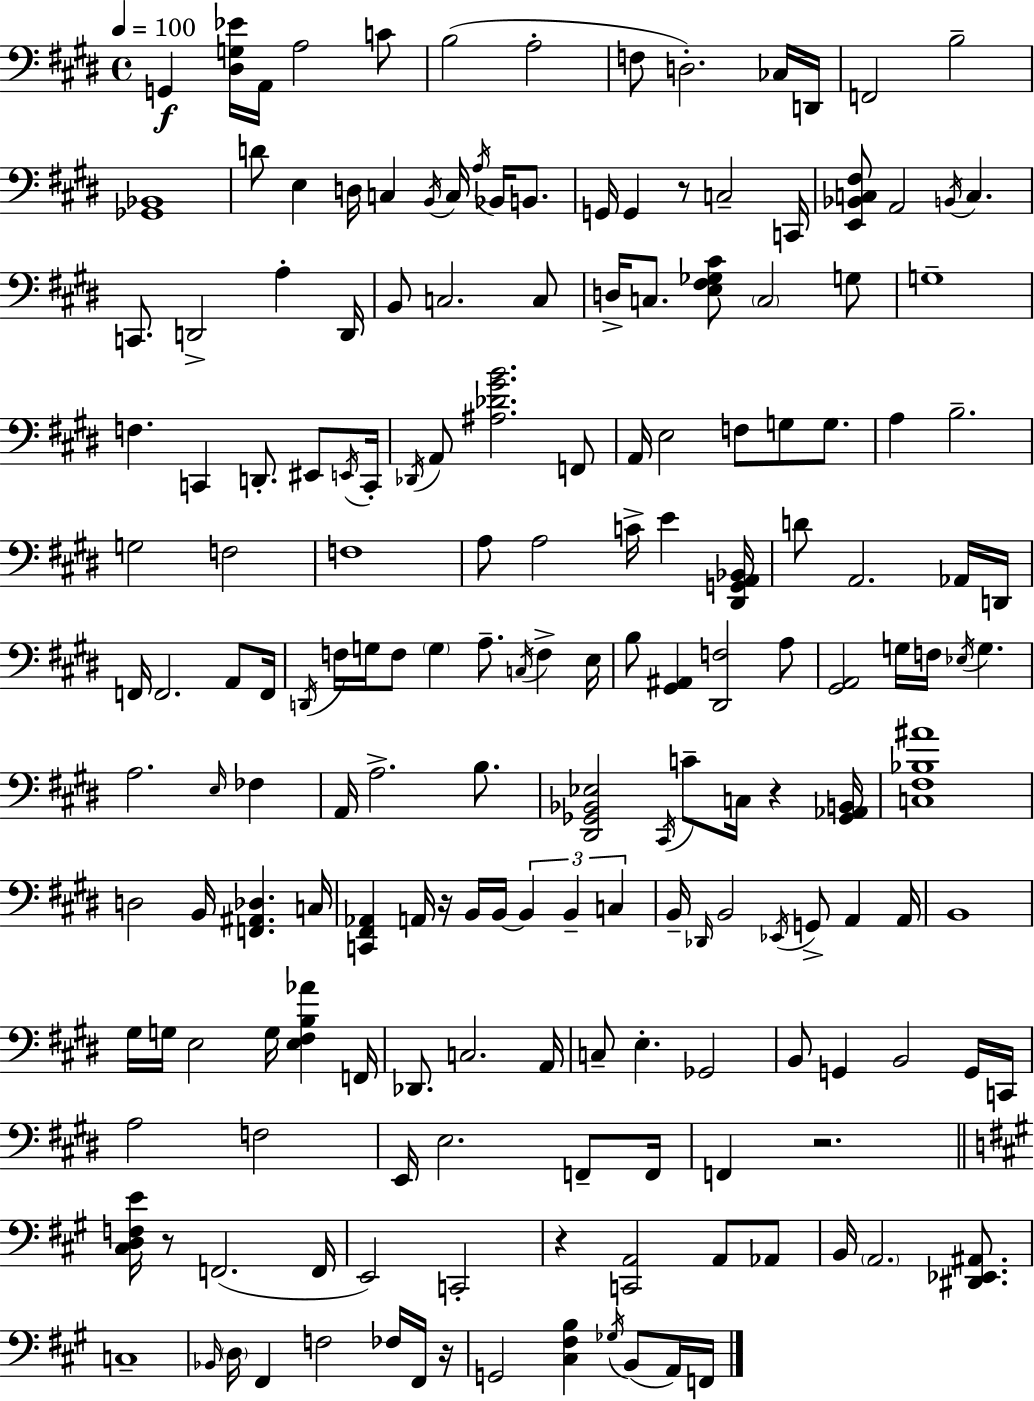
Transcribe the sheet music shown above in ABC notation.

X:1
T:
M:C
L:1/8
Q:1/4=100
K:E clef=bass
!f!=G,,2 [D,=G,_E]/2 A,,/2 A,4 =C | (B,4 .A,4 | =F, .=D,6) _C,/2 =D,,/2 | =F,,4 !tenuto!B,4 |
[_G,,_B,,]8 | =D E,2 =D,/2 =C,2 {/B,,/2} =C,/2 {/A,/2} _B,,/2 =B,,3/2 | =G,,/2 =G,,2 z !tenuto!=C,4 =C,,/2 | [E,,_B,,=C,F,] A,,4 {/=B,,/2} =C,3 |
=C,,3/2 !accent!=D,,4 .A,2 =D,,/2 | B,, =C,6 =C, | !accent!=D,/2 =C,3/2 [E,F,_G,^C] =C,4 =G, | !tenuto!=G,8 |
=F,3 =C,,2 .=D,,3/2 ^E,, {/=E,,/2} .=C,,/2 | {/_D,,/2} A,, [^A,_DGB]6 =F,, | A,,/2 E,4 =F, =G, =G,3/2 | A,2 !tenuto!B,6 |
=G,4 =F,4 | =F,8 | A, A,4 !accent!=C/2 E2 [D,,=G,,A,,_B,,]/2 | =D A,,6 _A,,/2 =D,,/2 |
=F,,/2 =F,,6 A,, =F,,/2 | {/=D,,/2} =F,/2 =G,/2 =F, =G,2 !tenuto!A,3/2 {/=C,/2} !accent!=F,2 E,/2 | B, [G,,^A,,]2 [D,,=F,]4 =A, | [G,,A,,]4 =G,/2 =F,/2 {/_E,/2} =G,3 |
A,6 {E,/2} _F,2 | A,,/2 !accent!A,6 B,3/2 | [D,,_G,,_B,,_E,]4 {/C,,/2} !tenuto!=C =C,/2 z2 [_G,,_A,,=B,,]/2 | [=C,F,_B,^A]8 |
=D,4 B,,/2 [=F,,^A,,_D,]3 =C,/2 | [=C,,F,,_A,,]2 =A,,/2 z/2 B,,/2 B,,/2- (3B,,2 !tenuto!B,,2 =C,2 | !tenuto!B,,/2 {_D,,/2} B,,4 {/_E,,/2} !accent!=G,, A,,2 A,,/2 | B,,8 |
G,/2 =G,/2 E,4 =G,/2 [E,F,B,_A]2 =F,,/2 | _D,,3/2 =C,6 A,,/2 | !tenuto!=C, .E,3 _G,,4 | B,, =G,,2 B,,4 =G,,/2 =C,,/2 |
A,4 =F,4 | E,,/2 E,6 !tenuto!=F,, =F,,/2 | =F,,2 z6 ||
K:A clef=bass
[C,D,=F,E]/2 z (=F,,6 =F,,/2 | E,,4) .=C,,4 | z2 [=C,,A,,]4 A,, _A,, | B,,/2 A,,6 [^D,,_E,,^A,,]3/2 |
!tenuto!=C,8 | {_B,,/2} D,/2 F,,2 =F,4 _F,/2 ^F,,/2 z/2 | =G,,4 [C,F,B,]2 {/_G,/2} (B,, A,,/2) =F,,/2 |]